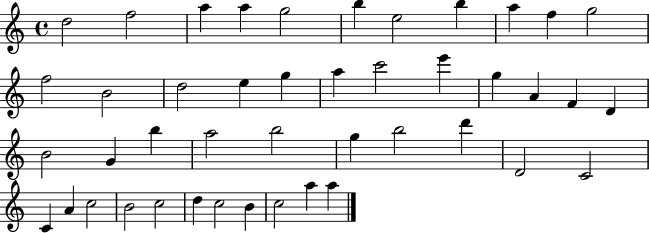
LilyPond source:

{
  \clef treble
  \time 4/4
  \defaultTimeSignature
  \key c \major
  d''2 f''2 | a''4 a''4 g''2 | b''4 e''2 b''4 | a''4 f''4 g''2 | \break f''2 b'2 | d''2 e''4 g''4 | a''4 c'''2 e'''4 | g''4 a'4 f'4 d'4 | \break b'2 g'4 b''4 | a''2 b''2 | g''4 b''2 d'''4 | d'2 c'2 | \break c'4 a'4 c''2 | b'2 c''2 | d''4 c''2 b'4 | c''2 a''4 a''4 | \break \bar "|."
}